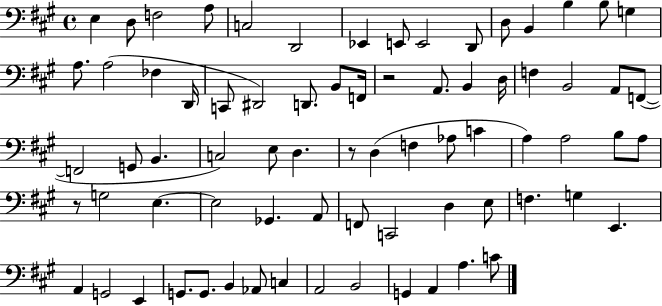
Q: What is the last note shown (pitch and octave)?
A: C4